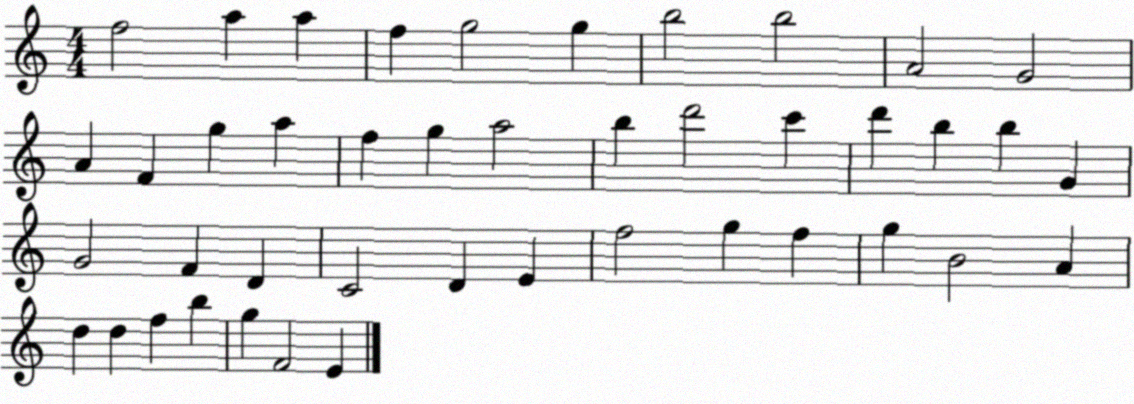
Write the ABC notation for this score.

X:1
T:
M:4/4
L:1/8
K:C
f4 a2 a2 | f2 g4 g2 | b4 b4 | A4 G4 |
A2 F2 g2 a2 | f2 g2 a4 | b2 d'4 c'2 | d'2 b2 b2 G2 |
G4 F2 D2 | C4 D2 E2 | f4 g2 f2 | g2 B4 A2 |
d2 d2 f2 b2 | g2 F4 E2 |]